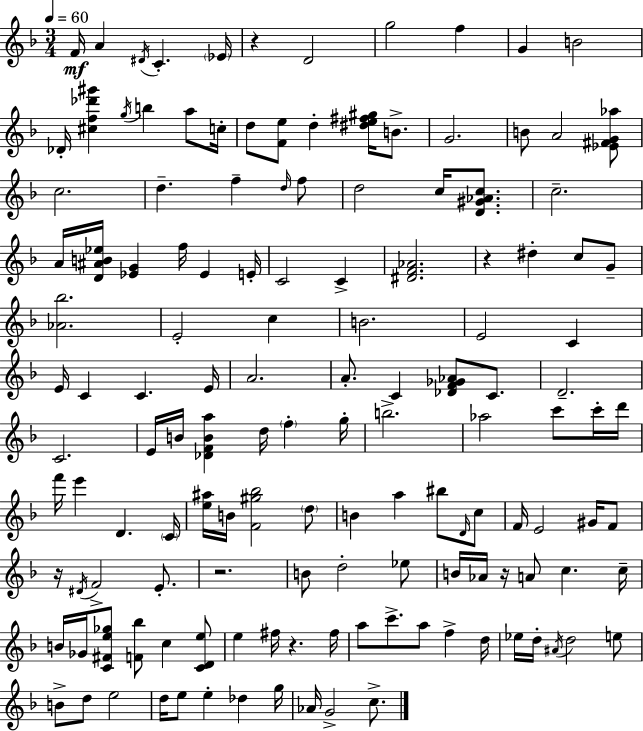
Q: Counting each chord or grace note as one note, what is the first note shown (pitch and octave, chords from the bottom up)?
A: F4